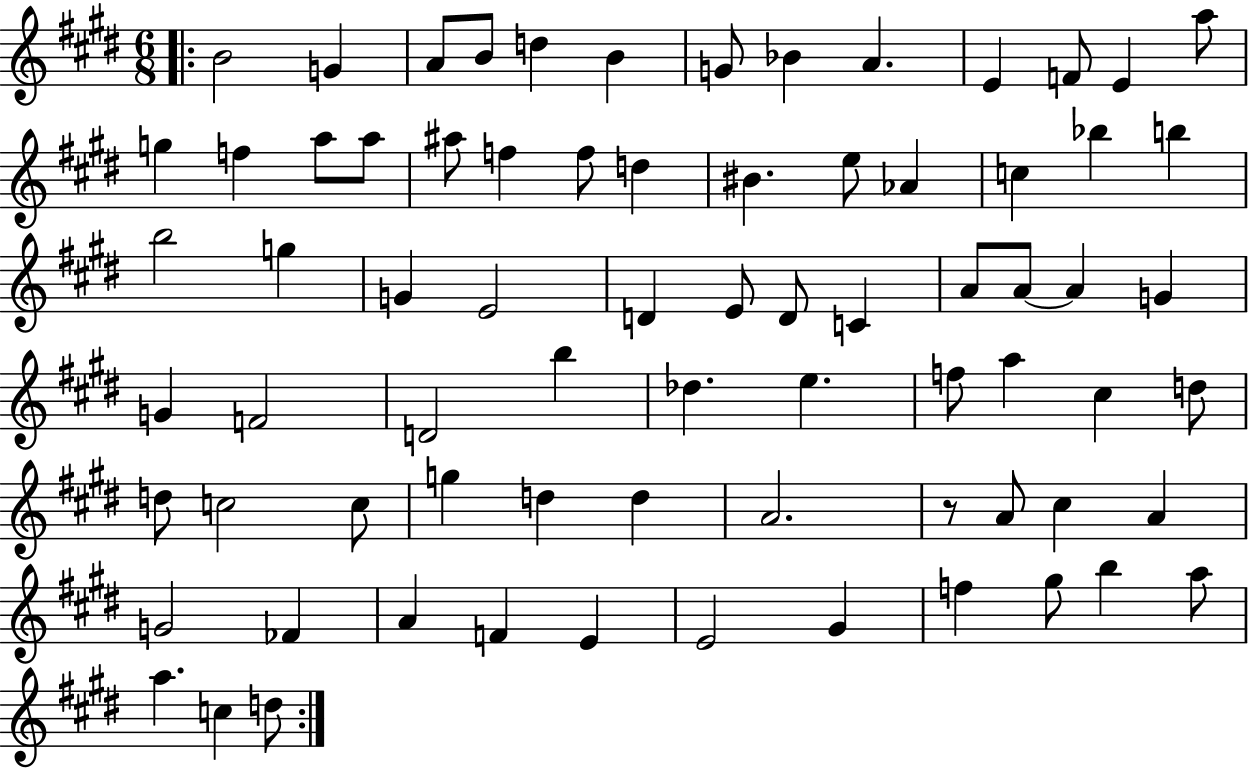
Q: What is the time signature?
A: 6/8